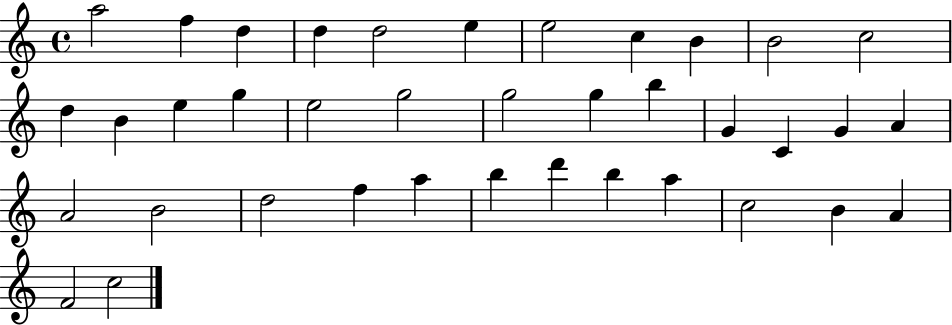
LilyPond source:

{
  \clef treble
  \time 4/4
  \defaultTimeSignature
  \key c \major
  a''2 f''4 d''4 | d''4 d''2 e''4 | e''2 c''4 b'4 | b'2 c''2 | \break d''4 b'4 e''4 g''4 | e''2 g''2 | g''2 g''4 b''4 | g'4 c'4 g'4 a'4 | \break a'2 b'2 | d''2 f''4 a''4 | b''4 d'''4 b''4 a''4 | c''2 b'4 a'4 | \break f'2 c''2 | \bar "|."
}